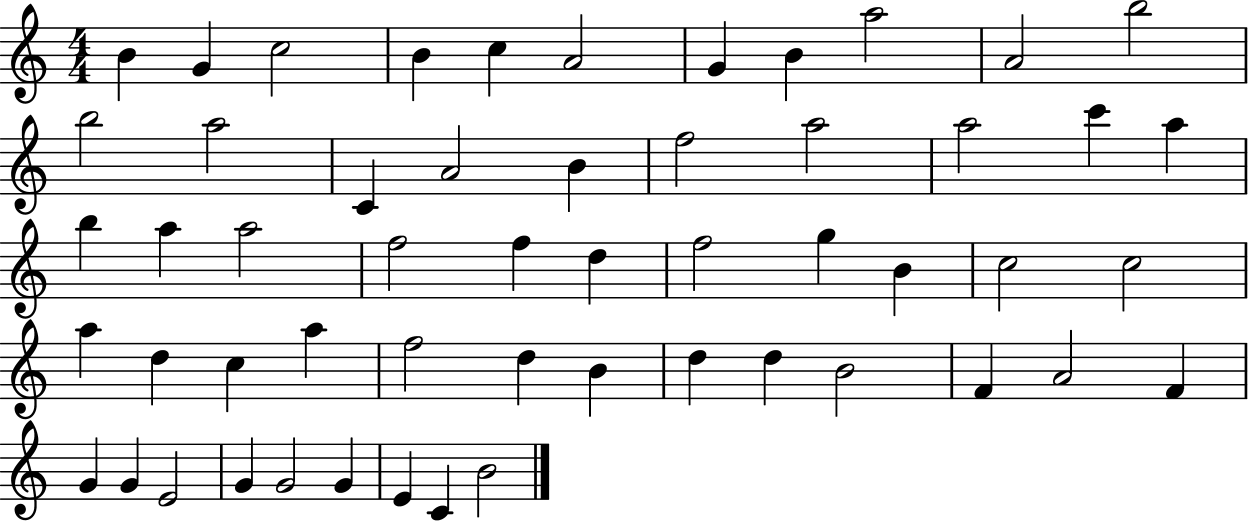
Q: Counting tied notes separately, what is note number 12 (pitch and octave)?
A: B5